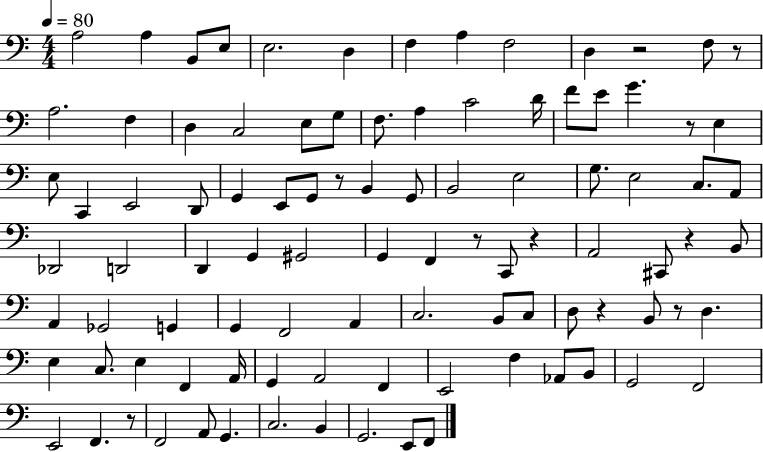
{
  \clef bass
  \numericTimeSignature
  \time 4/4
  \key c \major
  \tempo 4 = 80
  a2 a4 b,8 e8 | e2. d4 | f4 a4 f2 | d4 r2 f8 r8 | \break a2. f4 | d4 c2 e8 g8 | f8. a4 c'2 d'16 | f'8 e'8 g'4. r8 e4 | \break e8 c,4 e,2 d,8 | g,4 e,8 g,8 r8 b,4 g,8 | b,2 e2 | g8. e2 c8. a,8 | \break des,2 d,2 | d,4 g,4 gis,2 | g,4 f,4 r8 c,8 r4 | a,2 cis,8 r4 b,8 | \break a,4 ges,2 g,4 | g,4 f,2 a,4 | c2. b,8 c8 | d8 r4 b,8 r8 d4. | \break e4 c8. e4 f,4 a,16 | g,4 a,2 f,4 | e,2 f4 aes,8 b,8 | g,2 f,2 | \break e,2 f,4. r8 | f,2 a,8 g,4. | c2. b,4 | g,2. e,8 f,8 | \break \bar "|."
}